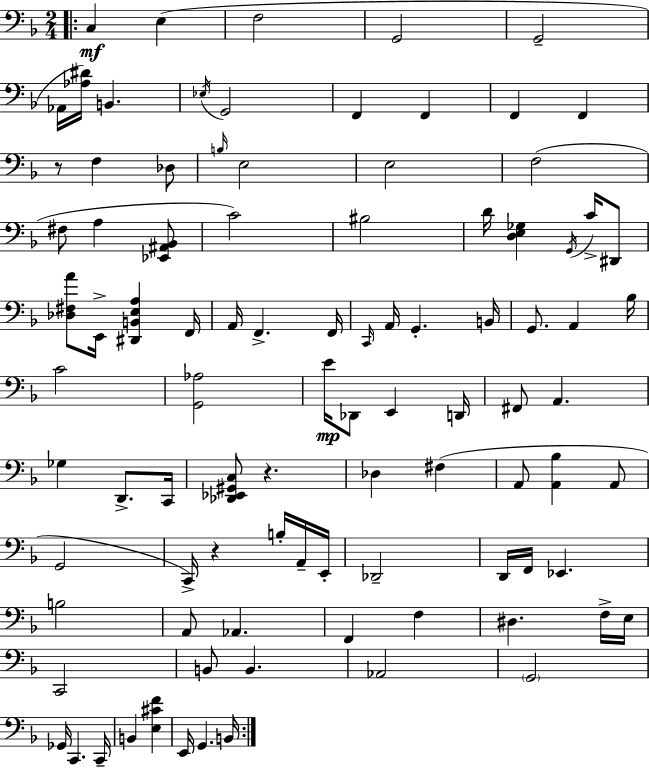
X:1
T:
M:2/4
L:1/8
K:F clef=bass
|: !mf!C,2 (E,2 | F,4 | G,,4 | !tenuto!G,,4 |
_A,,/2 [_A,^D]/2) =B,,3 | {/_E,/2} G,,4 | F,,2 F,,2 | F,,2 F,,2 |
z F,2 _D, | {=B,/2} E,4 | E,4 | (F,4 |
^F, A,2 [_E,,^A,,B,,] | C4) | ^B,4 | D/2 [D,E,_G,]2 {/=G,,/2} !accent!C/2 ^D,, |
[_D,^F,A] !accent!E,,/2 [^D,,=B,,E,A,]2 =F,,/2 | A,,/2 !accent!F,,3 F,,/2 | {C,,/2} A,,/2 .G,,3 =B,,/2 | G,,3/2 A,,2 B,/2 |
C4 | [G,,_A,]4 | !mp!E/2 _D,, E,,2 =D,,/2 | ^F,, A,,3 |
_G,2 !accent!D,,3/2 C,,/2 | [_D,,_E,,^G,,C,] z3 | _D,2 (^F,2 | A,, [A,,B,]2 A,, |
G,,4 | !accent!C,,/2) z2 .=B,/2 !tenuto!A,,/2 .E,,/2 | !tenuto!_D,,4 | D,,/2 F,,/2 _E,,3 |
=B,4 | A,, _A,,3 | F,,2 F,2 | ^D,3 !accent!F,/2 E,/2 |
C,,4 | =B,, =B,,3 | _A,,4 | G,,4 |
_G,,/2 C,,3 !tenuto!C,,/2 | =B,,2 [E,^CF]2 | E,,/2 G,,3 =B,,/2 :|